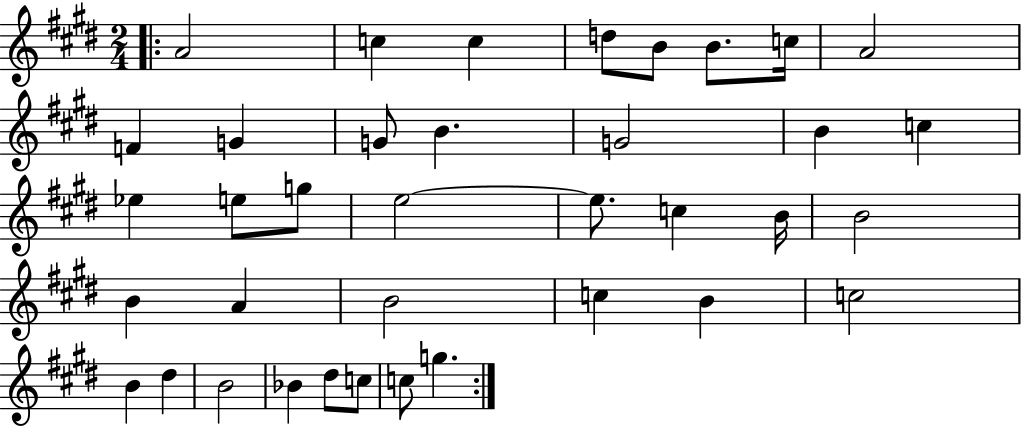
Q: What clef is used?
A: treble